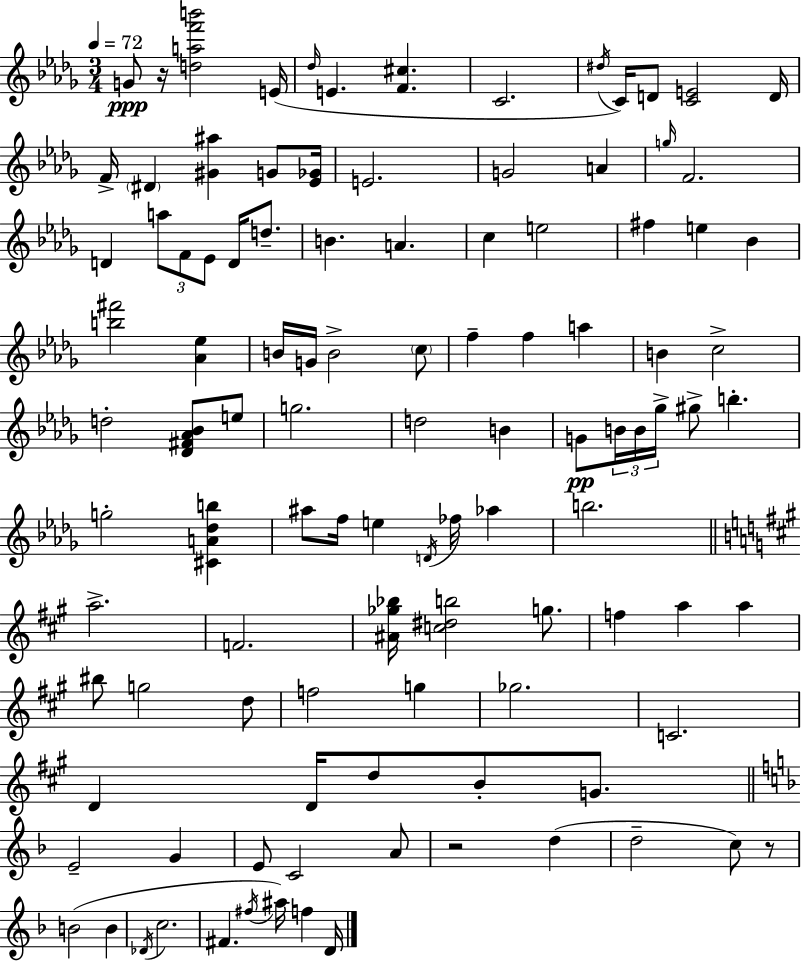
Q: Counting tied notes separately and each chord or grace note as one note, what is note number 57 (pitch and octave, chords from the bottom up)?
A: G#5